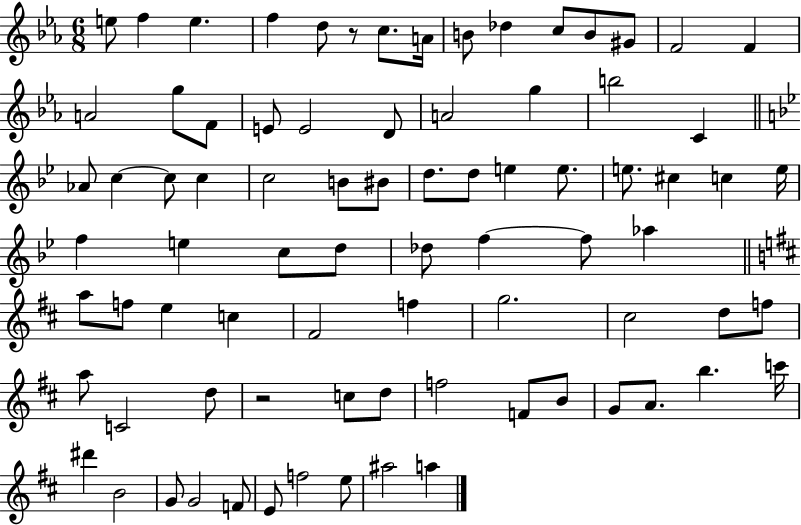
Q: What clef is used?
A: treble